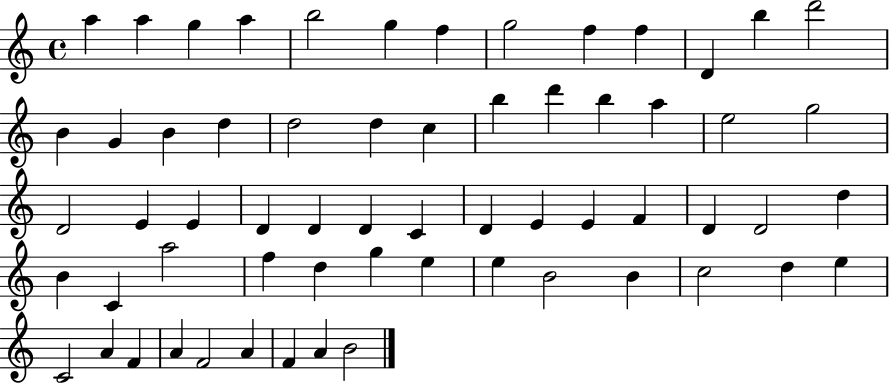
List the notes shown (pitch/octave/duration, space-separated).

A5/q A5/q G5/q A5/q B5/h G5/q F5/q G5/h F5/q F5/q D4/q B5/q D6/h B4/q G4/q B4/q D5/q D5/h D5/q C5/q B5/q D6/q B5/q A5/q E5/h G5/h D4/h E4/q E4/q D4/q D4/q D4/q C4/q D4/q E4/q E4/q F4/q D4/q D4/h D5/q B4/q C4/q A5/h F5/q D5/q G5/q E5/q E5/q B4/h B4/q C5/h D5/q E5/q C4/h A4/q F4/q A4/q F4/h A4/q F4/q A4/q B4/h